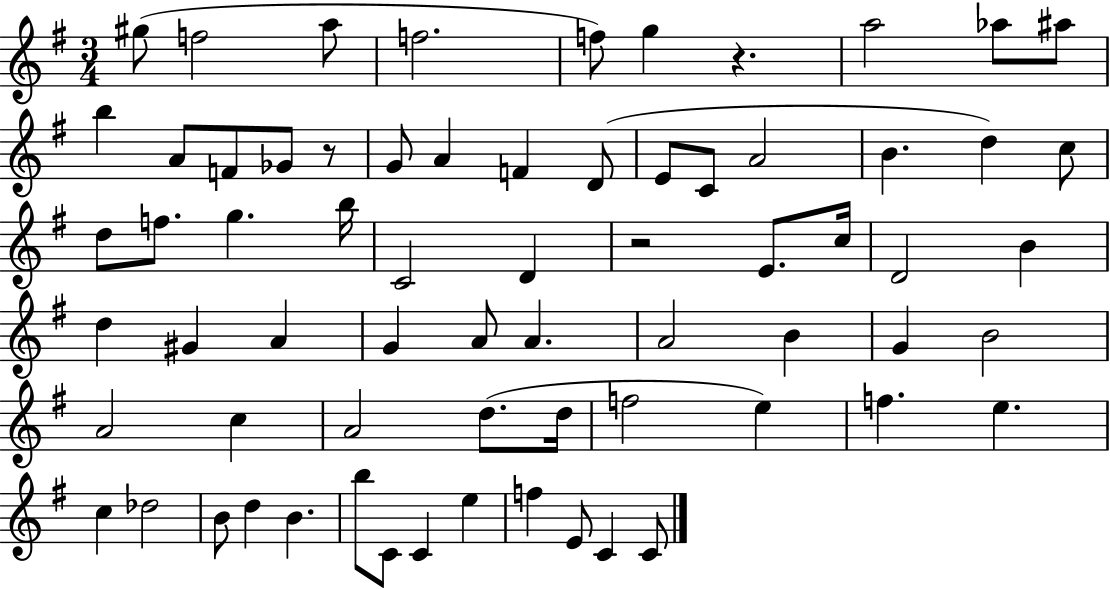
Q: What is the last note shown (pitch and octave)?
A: C4